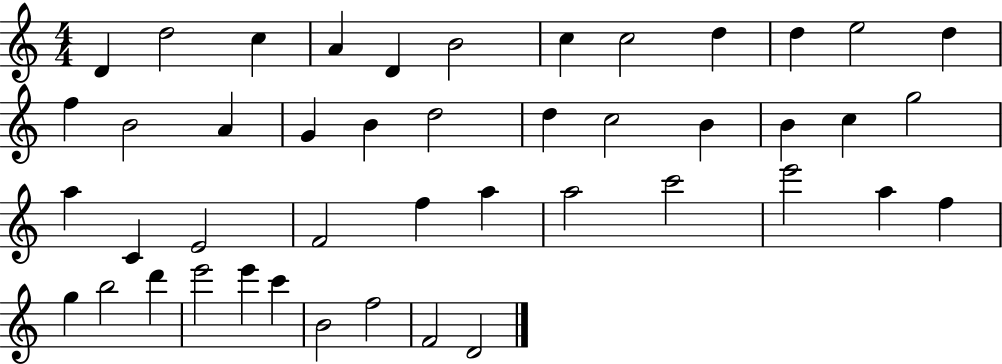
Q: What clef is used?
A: treble